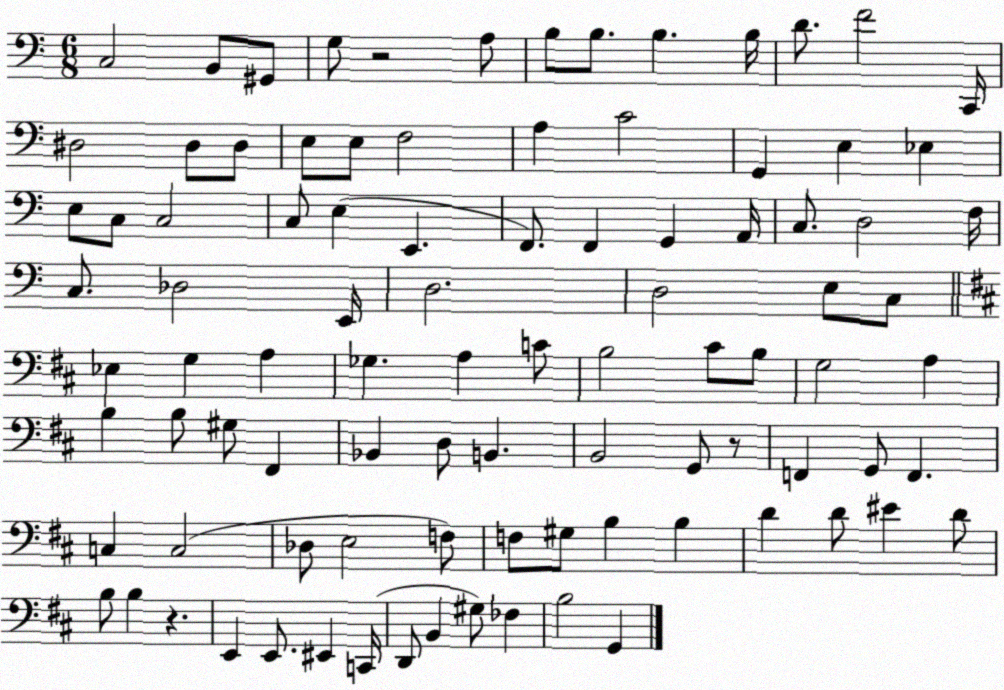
X:1
T:
M:6/8
L:1/8
K:C clef=bass
C,4 B,, ^G,, | G, z4 A, | B, B,3/2 B,3 B,/2 | D3/2 F4 C,,/2 |
^D,4 ^D, ^D, | E, E, F,4 | A,2 C4 | G,,2 E,2 _E,2 |
E, C, C,4 | C, (E,2 E,,3 | F,,3/2) F,,2 G,,2 A,,/2 | C,3/2 D,4 F,/2 |
C,3/2 _D,4 E,,/2 | D,6 | D,4 E, C, ||
K:D clef=bass
_E,2 G,2 A,2 | _G,3 A,2 =C | B,4 C B, | G,4 A,2 |
B,2 B, ^G, F,,2 | _B,,2 D, =B,,3 | B,,4 G,, z | =F,,2 G,, =F,,3 |
=C,2 (=C,4 | _D, E,4 =F,) | =F, ^G, B,2 B,2 | D2 D ^E2 D |
B, B,2 z3 | E,,2 E,,3/2 ^E,,2 (=C,,/2 | D,, B,,2 ^G,) _F,2 | B,4 G,,2 |]